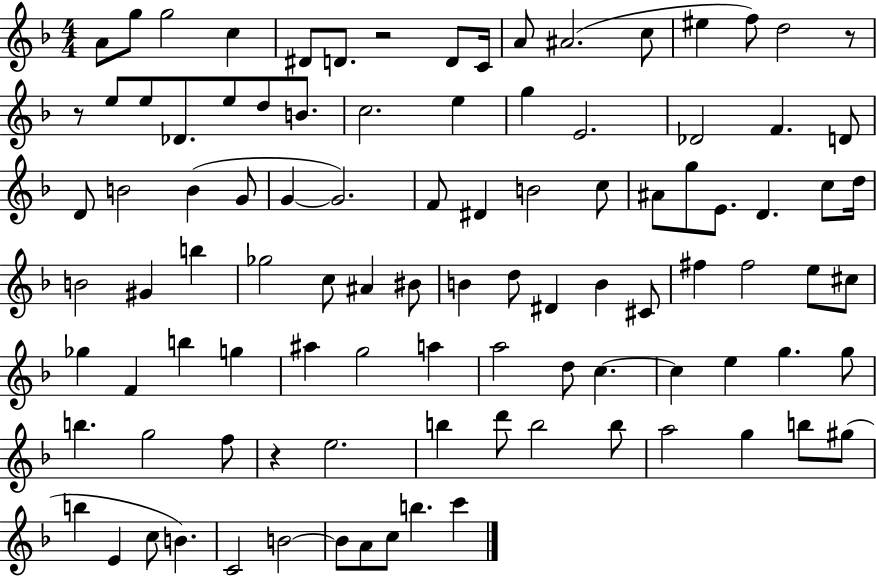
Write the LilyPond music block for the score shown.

{
  \clef treble
  \numericTimeSignature
  \time 4/4
  \key f \major
  a'8 g''8 g''2 c''4 | dis'8 d'8. r2 d'8 c'16 | a'8 ais'2.( c''8 | eis''4 f''8) d''2 r8 | \break r8 e''8 e''8 des'8. e''8 d''8 b'8. | c''2. e''4 | g''4 e'2. | des'2 f'4. d'8 | \break d'8 b'2 b'4( g'8 | g'4~ g'2.) | f'8 dis'4 b'2 c''8 | ais'8 g''8 e'8. d'4. c''8 d''16 | \break b'2 gis'4 b''4 | ges''2 c''8 ais'4 bis'8 | b'4 d''8 dis'4 b'4 cis'8 | fis''4 fis''2 e''8 cis''8 | \break ges''4 f'4 b''4 g''4 | ais''4 g''2 a''4 | a''2 d''8 c''4.~ | c''4 e''4 g''4. g''8 | \break b''4. g''2 f''8 | r4 e''2. | b''4 d'''8 b''2 b''8 | a''2 g''4 b''8 gis''8( | \break b''4 e'4 c''8 b'4.) | c'2 b'2~ | b'8 a'8 c''8 b''4. c'''4 | \bar "|."
}